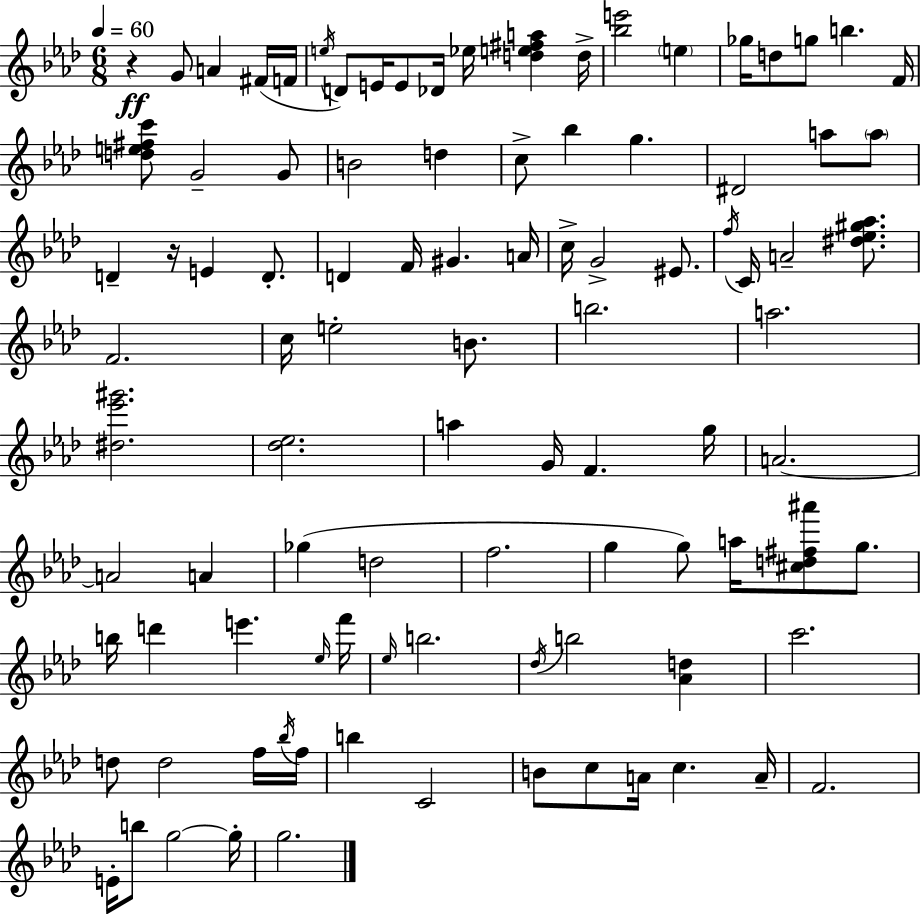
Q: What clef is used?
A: treble